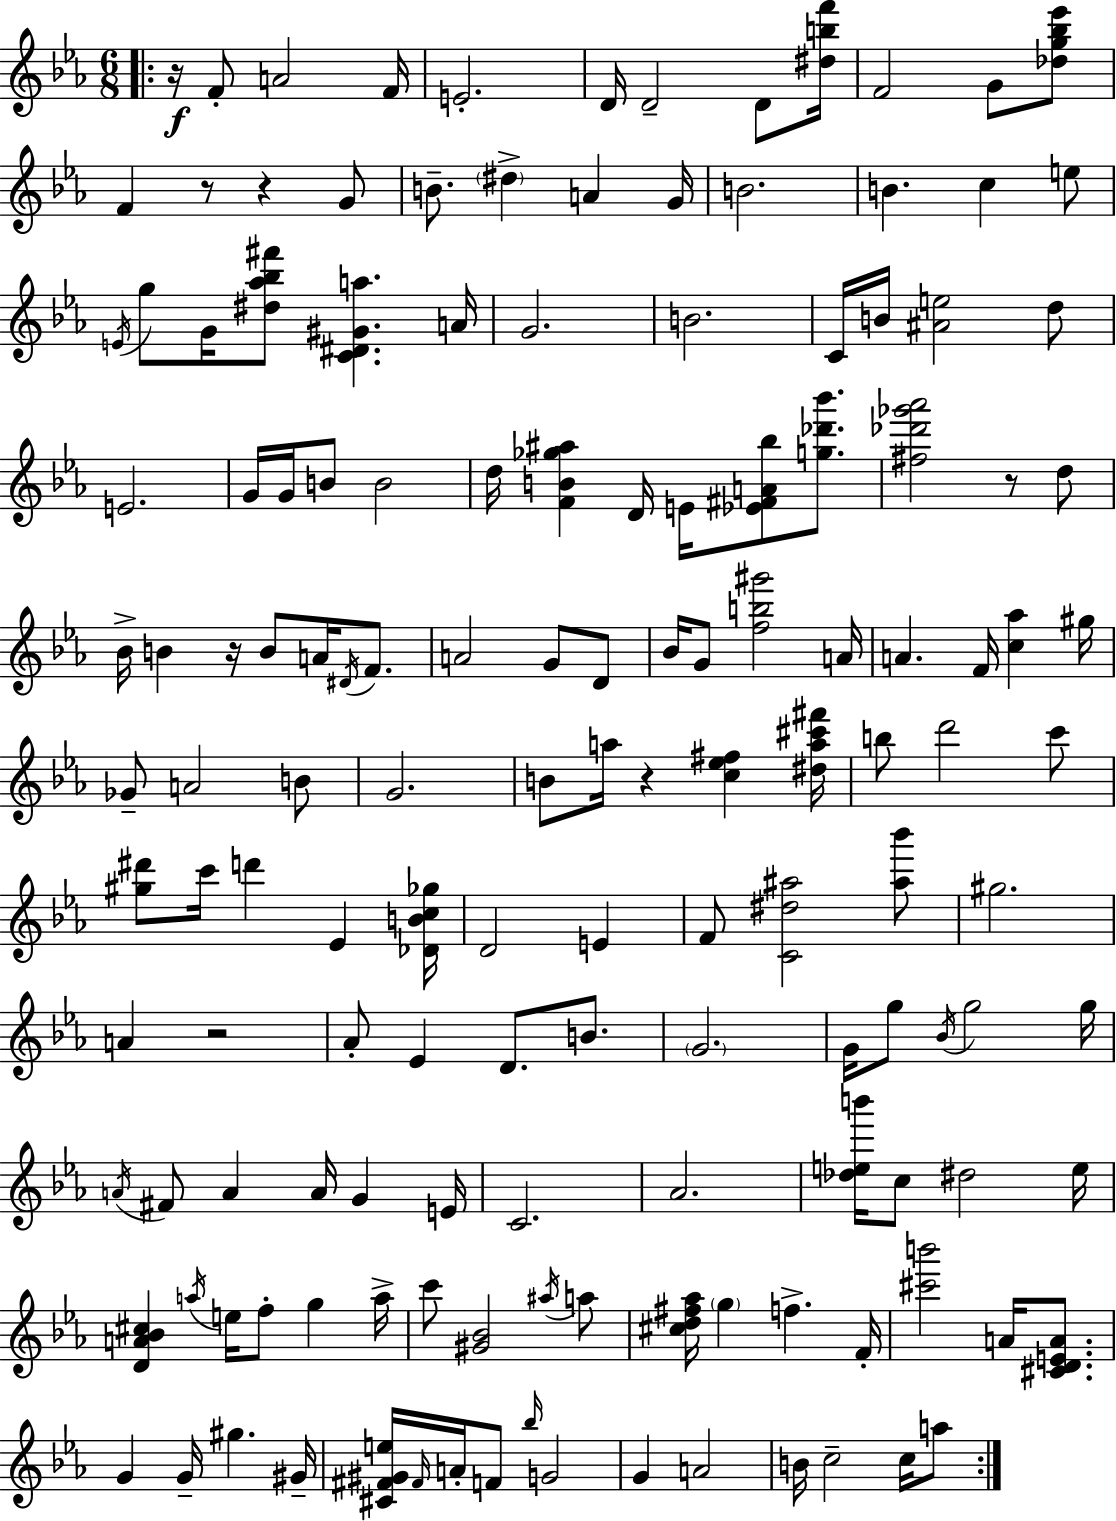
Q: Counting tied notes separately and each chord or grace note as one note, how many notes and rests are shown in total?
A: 148